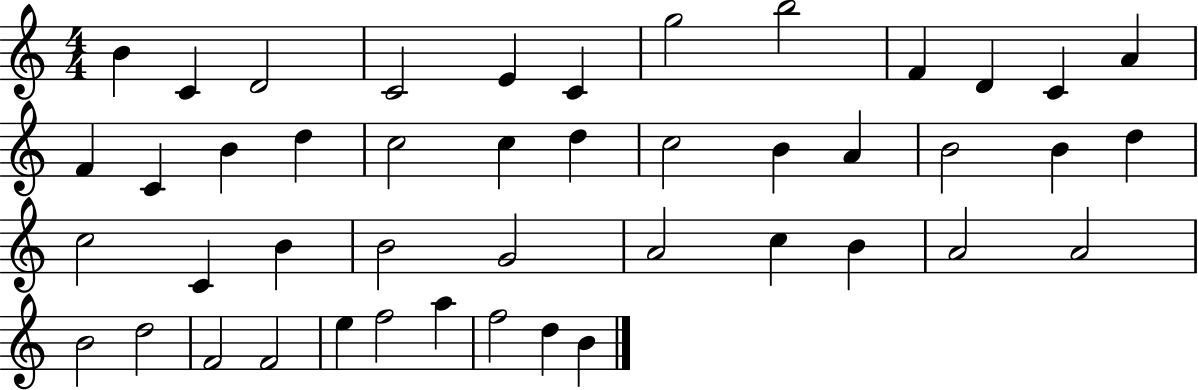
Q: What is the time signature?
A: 4/4